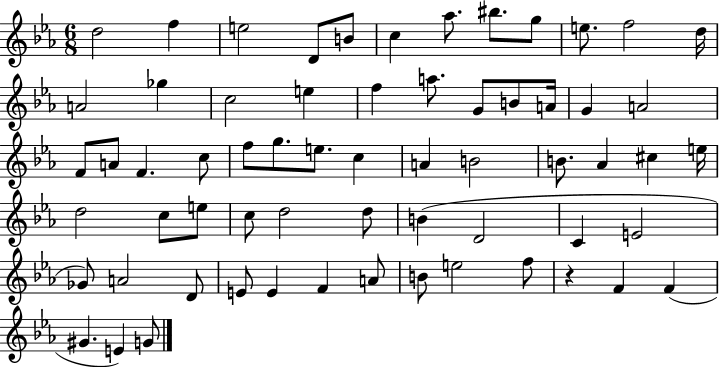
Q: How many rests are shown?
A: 1